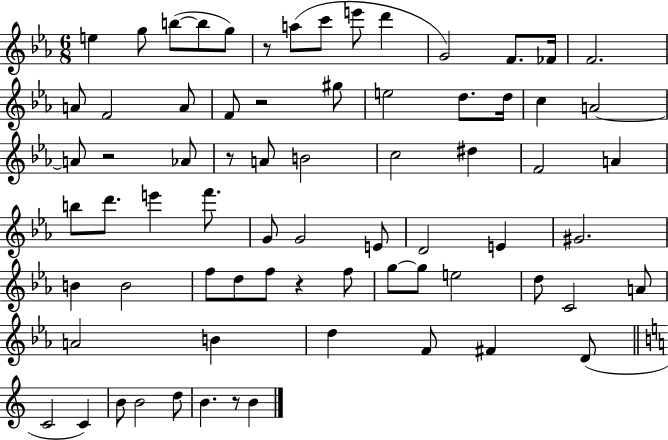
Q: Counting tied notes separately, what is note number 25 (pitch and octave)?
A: Ab4